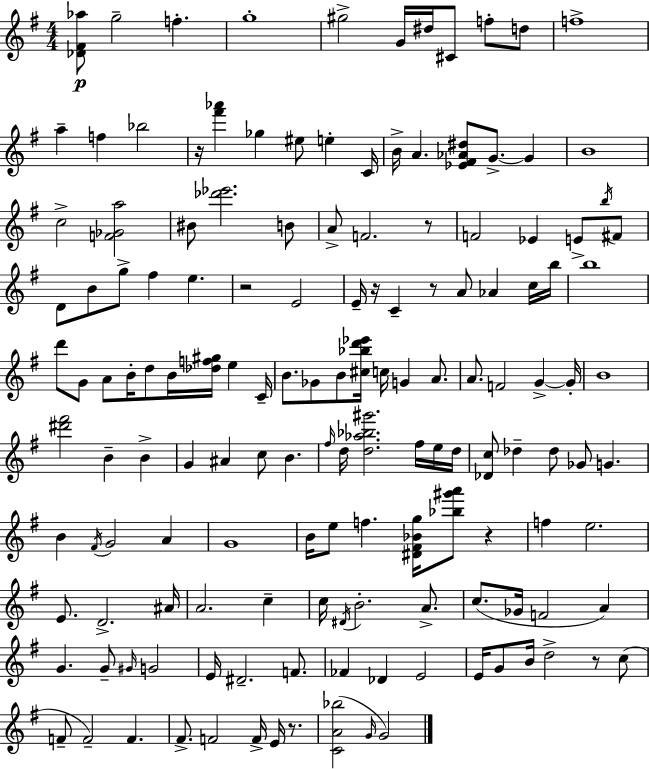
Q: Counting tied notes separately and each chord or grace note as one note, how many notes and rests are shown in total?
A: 147